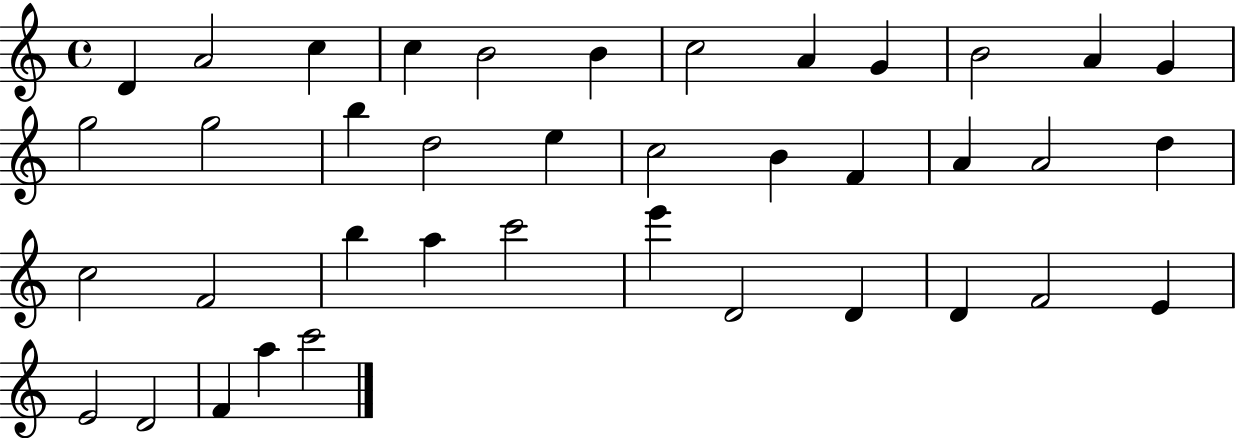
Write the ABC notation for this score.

X:1
T:
M:C
L:1/8
K:C
D2 A4 c2 | c2 B4 B2 | c4 A2 G2 | B4 A2 G2 |
g4 g4 | b2 d4 e2 | c4 B2 F2 | A2 A4 d2 |
c4 F4 | b2 a2 c'4 | e'2 D4 D2 | D2 F4 E2 |
E4 D4 | F2 a2 c'4 |]